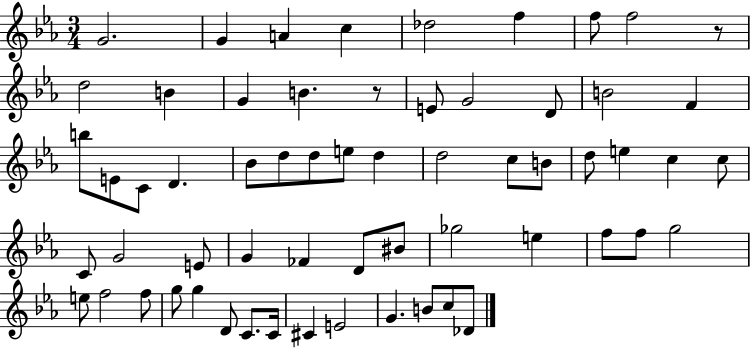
X:1
T:
M:3/4
L:1/8
K:Eb
G6 | G2 =A2 c2 | _d4 f2 | f f4 z |
d4 =B2 | G2 =B3 z | =E G4 D | =B4 F2 |
=b =E C D3 | B d d =e d2 | d4 c =B | d =e2 c2 c |
C G4 =E | G2 _F2 D ^B | _g4 =e2 | f f g4 |
=e f4 f | g g2 D C3/2 C/2 | ^C2 =E4 | G3 =B c _D |]